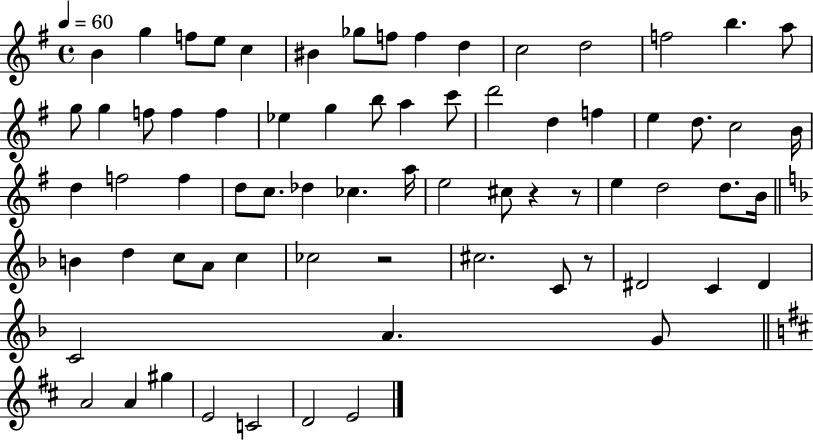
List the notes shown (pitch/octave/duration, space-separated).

B4/q G5/q F5/e E5/e C5/q B#4/q Gb5/e F5/e F5/q D5/q C5/h D5/h F5/h B5/q. A5/e G5/e G5/q F5/e F5/q F5/q Eb5/q G5/q B5/e A5/q C6/e D6/h D5/q F5/q E5/q D5/e. C5/h B4/s D5/q F5/h F5/q D5/e C5/e. Db5/q Cb5/q. A5/s E5/h C#5/e R/q R/e E5/q D5/h D5/e. B4/s B4/q D5/q C5/e A4/e C5/q Cb5/h R/h C#5/h. C4/e R/e D#4/h C4/q D#4/q C4/h A4/q. G4/e A4/h A4/q G#5/q E4/h C4/h D4/h E4/h